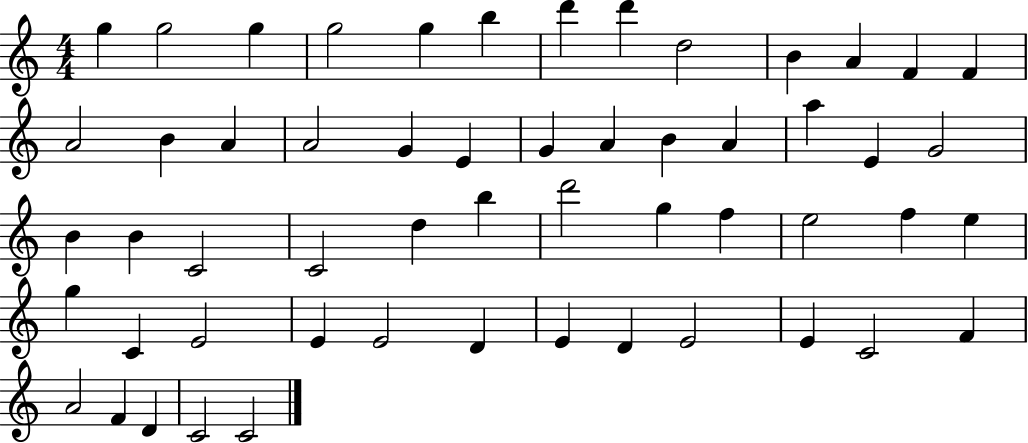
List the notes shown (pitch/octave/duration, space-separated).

G5/q G5/h G5/q G5/h G5/q B5/q D6/q D6/q D5/h B4/q A4/q F4/q F4/q A4/h B4/q A4/q A4/h G4/q E4/q G4/q A4/q B4/q A4/q A5/q E4/q G4/h B4/q B4/q C4/h C4/h D5/q B5/q D6/h G5/q F5/q E5/h F5/q E5/q G5/q C4/q E4/h E4/q E4/h D4/q E4/q D4/q E4/h E4/q C4/h F4/q A4/h F4/q D4/q C4/h C4/h